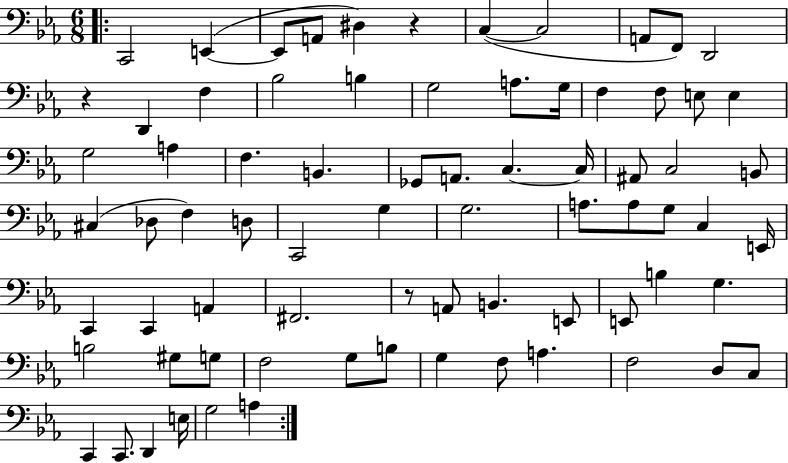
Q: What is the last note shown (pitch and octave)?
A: A3